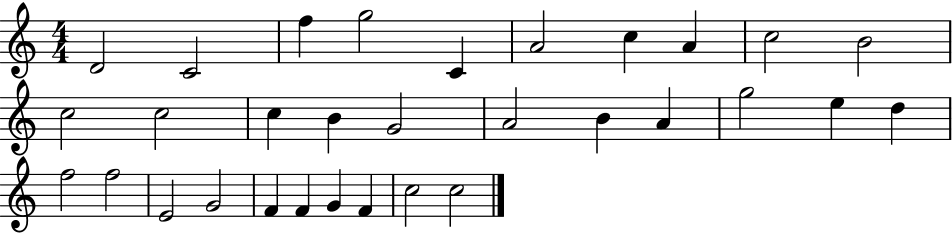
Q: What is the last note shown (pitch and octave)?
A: C5